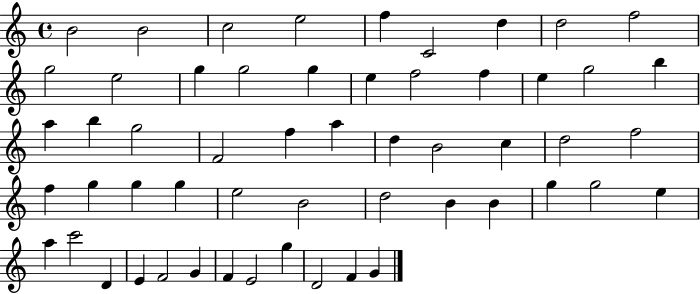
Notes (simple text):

B4/h B4/h C5/h E5/h F5/q C4/h D5/q D5/h F5/h G5/h E5/h G5/q G5/h G5/q E5/q F5/h F5/q E5/q G5/h B5/q A5/q B5/q G5/h F4/h F5/q A5/q D5/q B4/h C5/q D5/h F5/h F5/q G5/q G5/q G5/q E5/h B4/h D5/h B4/q B4/q G5/q G5/h E5/q A5/q C6/h D4/q E4/q F4/h G4/q F4/q E4/h G5/q D4/h F4/q G4/q